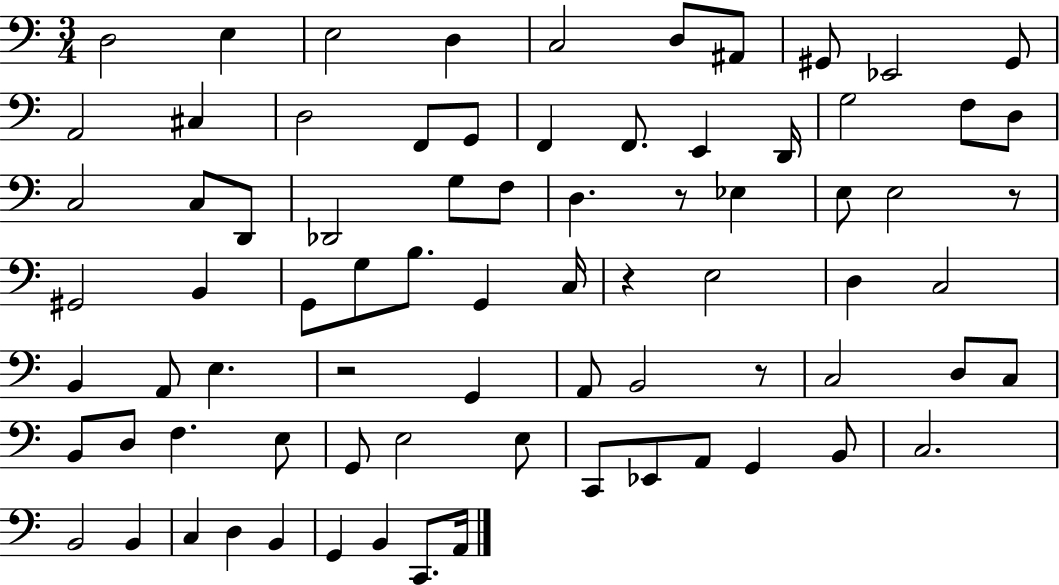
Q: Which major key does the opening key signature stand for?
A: C major